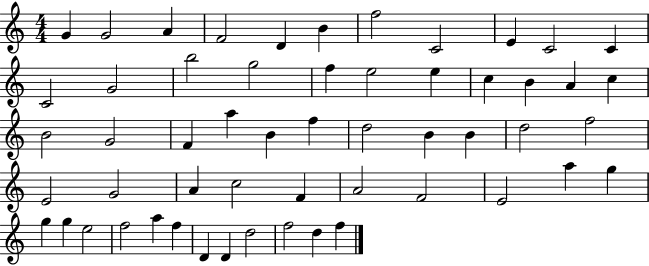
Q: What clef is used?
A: treble